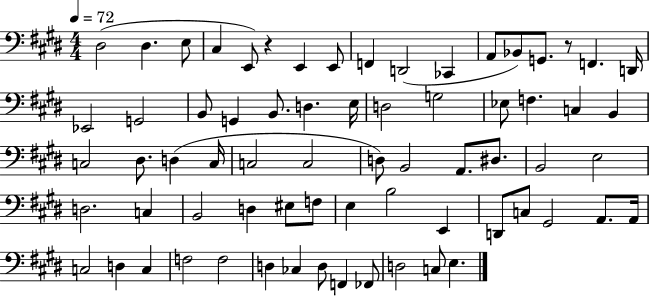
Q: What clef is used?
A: bass